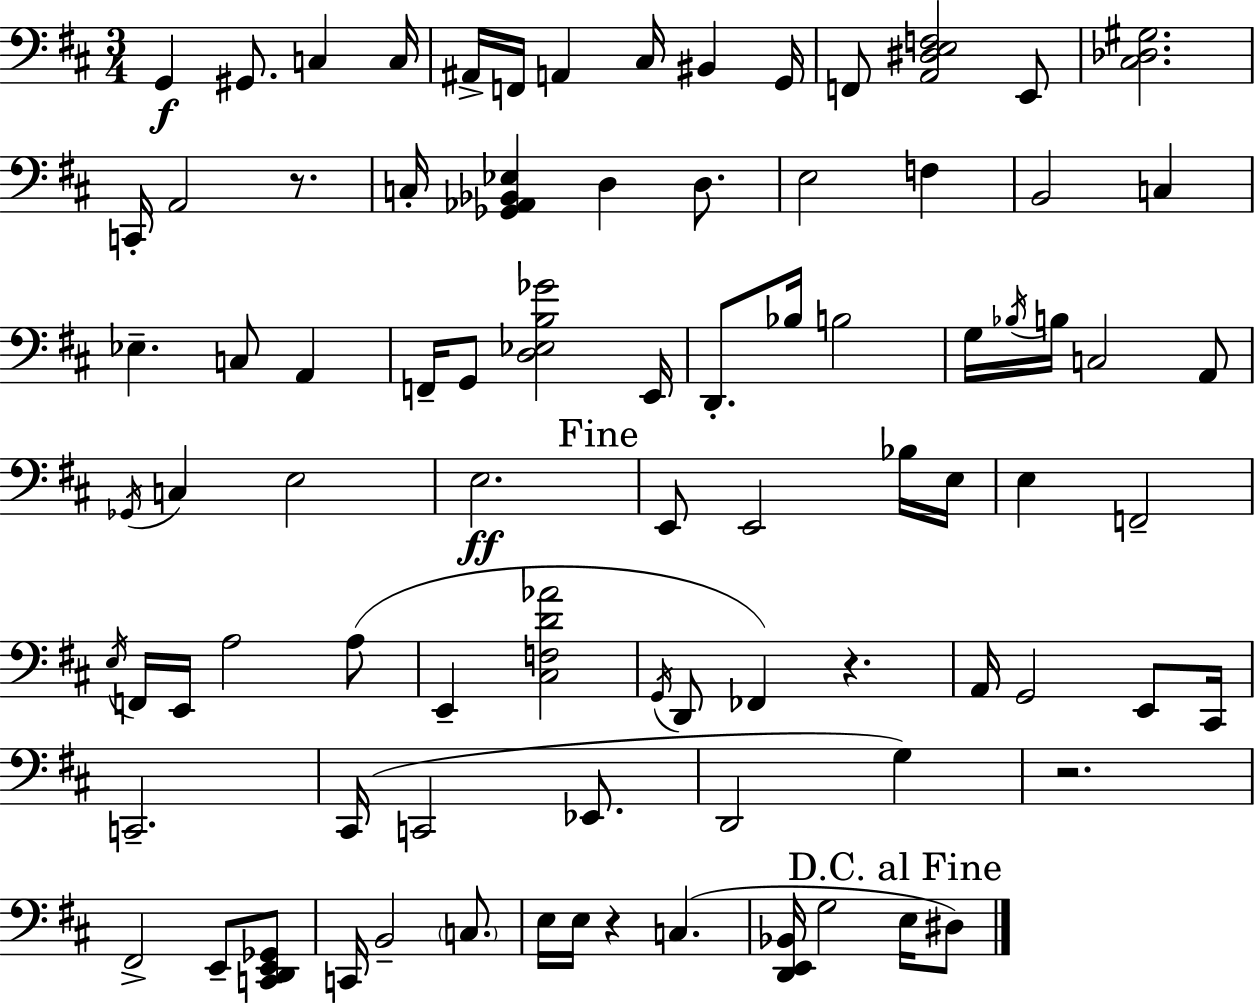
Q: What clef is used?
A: bass